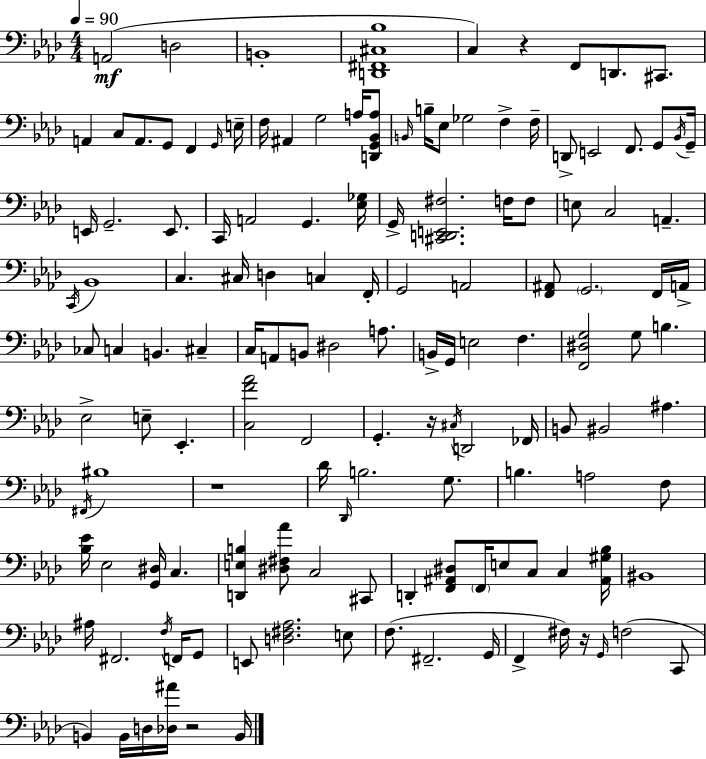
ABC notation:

X:1
T:
M:4/4
L:1/8
Q:1/4=90
K:Ab clef=bass
(!mf!=A,,4 =D,4 | .=B,,8 | [=D,,^F,,^C,B,]8 | C,2) z2 F,, =D,,3/2 ^C,,3/2 |
=A,,2 C, =A,,3/2 G,, F,,2 {G,,/2} !tenuto!=E,/2 | F,/2 ^A,,2 G,4 =A,/2 [=D,,G,,B,,=A,] | {=B,,/2} !tenuto!=B,/2 E, _G,4 !accent!F,2 !tenuto!F,/2 | !accent!=D,, =E,,4 F,,3/2 G,, {/B,,/2} !tenuto!G,,/2 |
=E,,/2 !tenuto!G,,6 =E,,3/2 | C,,/2 =A,,4 G,,3 [E,_G,]/2 | !accent!G,,/2 [^C,,=D,,=E,,^F,]6 =F,/2 =F, | =E, C,4 !tenuto!=A,,3 |
{/C,,/2} B,,8 | C,3 ^C,/2 =D,2 =C,2 .F,,/2 | G,,4 =A,,4 | [F,,^A,,] G,,6 F,,/2 !accent!=A,,/2 |
_C, =C,2 =B,,3 !tenuto!^C,2 | C,/2 =A,, =B,, ^D,4 =A,3/2 | !accent!=B,,/2 G,,/2 =E,4 F,3 | [F,,^D,G,]4 G, =B,3 |
!accent!E,4 !tenuto!=E, ._E,,3 | [C,FA]4 F,,4 | .G,,3 z/2 {/^C,/2} =D,,4 _F,,/2 | =B,, ^B,,4 ^A,3 |
{/^F,,/2} ^B,8 | z8 | D/2 {D,,/2} =B,6 G,3/2 | =B,3 =A,4 F, |
[B,E]/2 E,4 [G,,^D,]/2 C,3 | [=D,,=E,=B,]2 [^D,^F,A] C,4 ^C,, | .=D,,2 [F,,^A,,^D,] F,,/2 =E, C, C,2 [^A,,^G,B,]/2 | ^B,,8 |
^A,/2 ^F,,6 {/=F,/2} =F,,/2 G,, | =E,, [=D,^F,A,]6 =E, | (F,3/2 !tenuto!^F,,6 G,,/2 | !accent!F,,2 ^F,/2) z/2 {G,,/2} (=F,4 C,, |
=B,,2) =B,,/2 =D,/2 [_D,^A]/2 z4 =B,,/2 |]